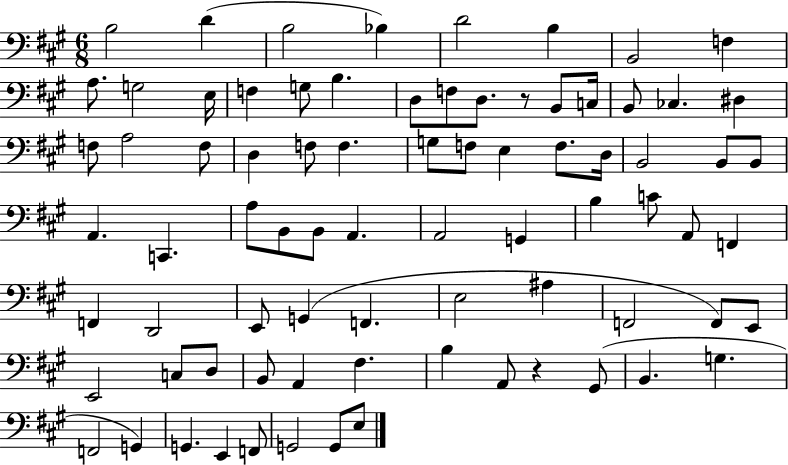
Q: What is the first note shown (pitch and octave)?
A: B3